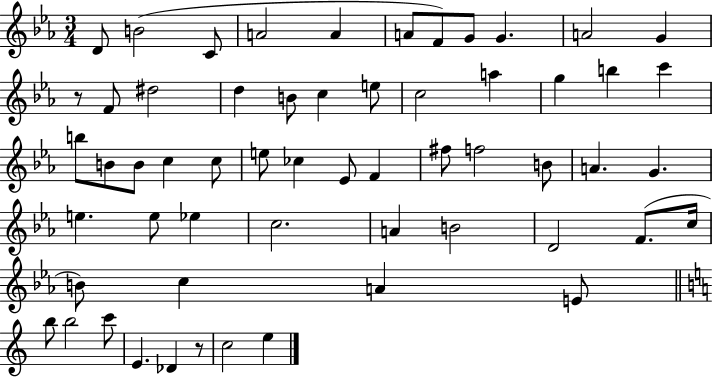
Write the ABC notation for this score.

X:1
T:
M:3/4
L:1/8
K:Eb
D (=B4 C | =A4 =A2 | =A F) G G3 | =A4 G2 |
z F ^d4 | d2 =B c2 =e | c4 =a2 | g2 =b2 c'2 |
=b =B =B c2 c | =e _c2 _E F2 | ^f =f4 =B | =A3 G3 |
=e3 =e _e2 | c6 | =A2 =B4 | D4 (F3/2 c/2 |
=B) c2 =A2 =E ||
K:C
b b4 c' | E3 _D2 z | c4 e2 |]